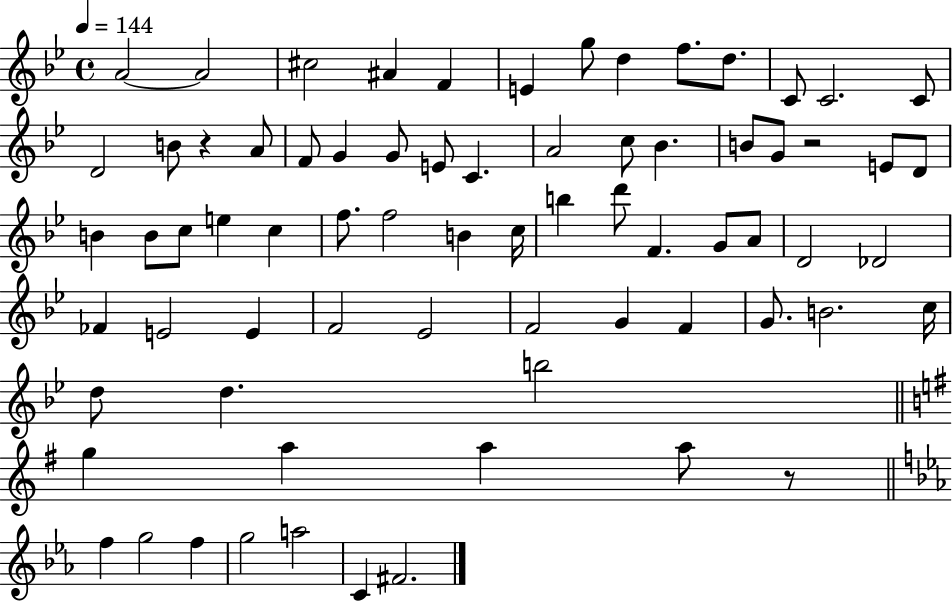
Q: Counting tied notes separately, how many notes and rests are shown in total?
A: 72